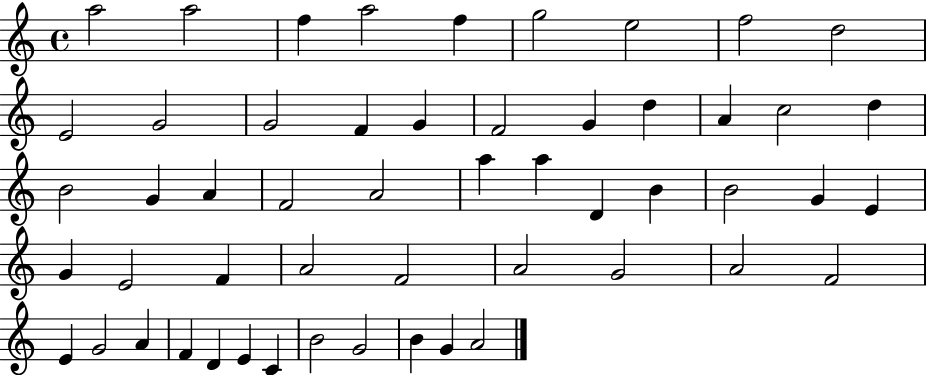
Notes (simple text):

A5/h A5/h F5/q A5/h F5/q G5/h E5/h F5/h D5/h E4/h G4/h G4/h F4/q G4/q F4/h G4/q D5/q A4/q C5/h D5/q B4/h G4/q A4/q F4/h A4/h A5/q A5/q D4/q B4/q B4/h G4/q E4/q G4/q E4/h F4/q A4/h F4/h A4/h G4/h A4/h F4/h E4/q G4/h A4/q F4/q D4/q E4/q C4/q B4/h G4/h B4/q G4/q A4/h